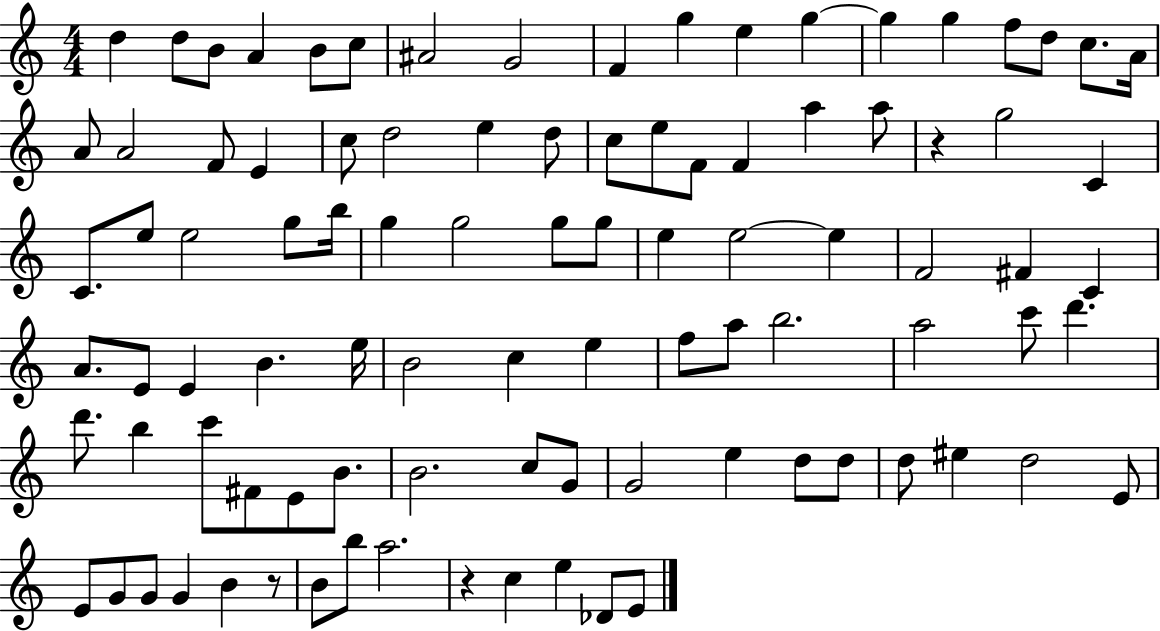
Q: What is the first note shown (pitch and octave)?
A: D5